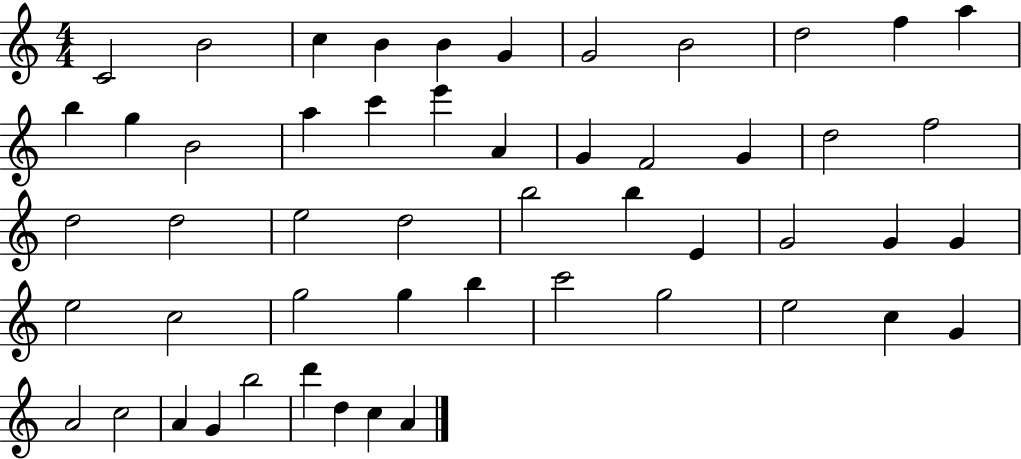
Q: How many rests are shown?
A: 0